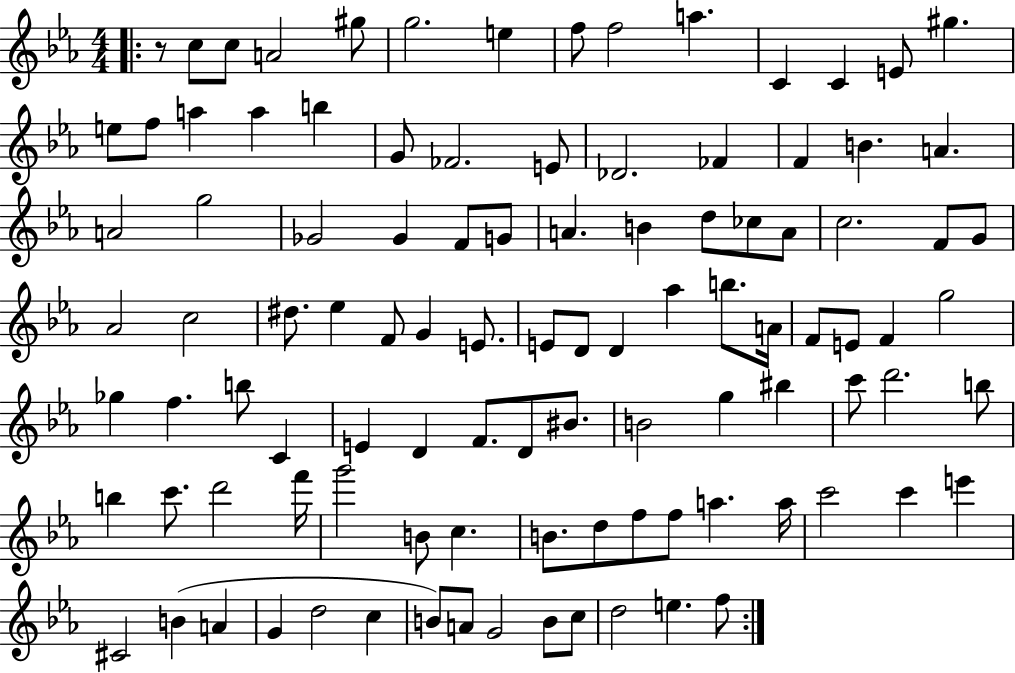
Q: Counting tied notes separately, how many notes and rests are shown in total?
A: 103